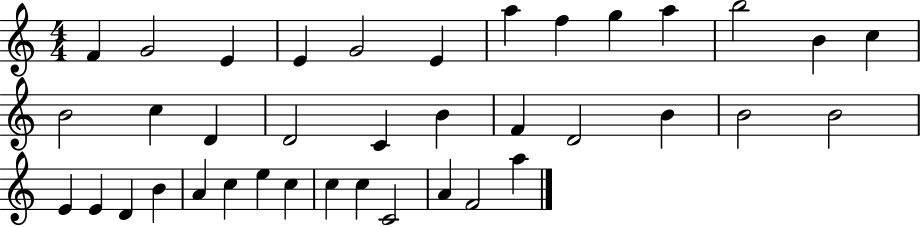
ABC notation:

X:1
T:
M:4/4
L:1/8
K:C
F2 G4 E2 | E2 G4 E2 | a2 f2 g2 a2 | b4 B2 c2 |
B4 c2 D2 | D4 C2 B2 | F2 D4 B2 | B4 B4 |
E2 E2 D2 B2 | A2 c2 e2 c2 | c2 c2 C4 | A2 F4 a2 |]